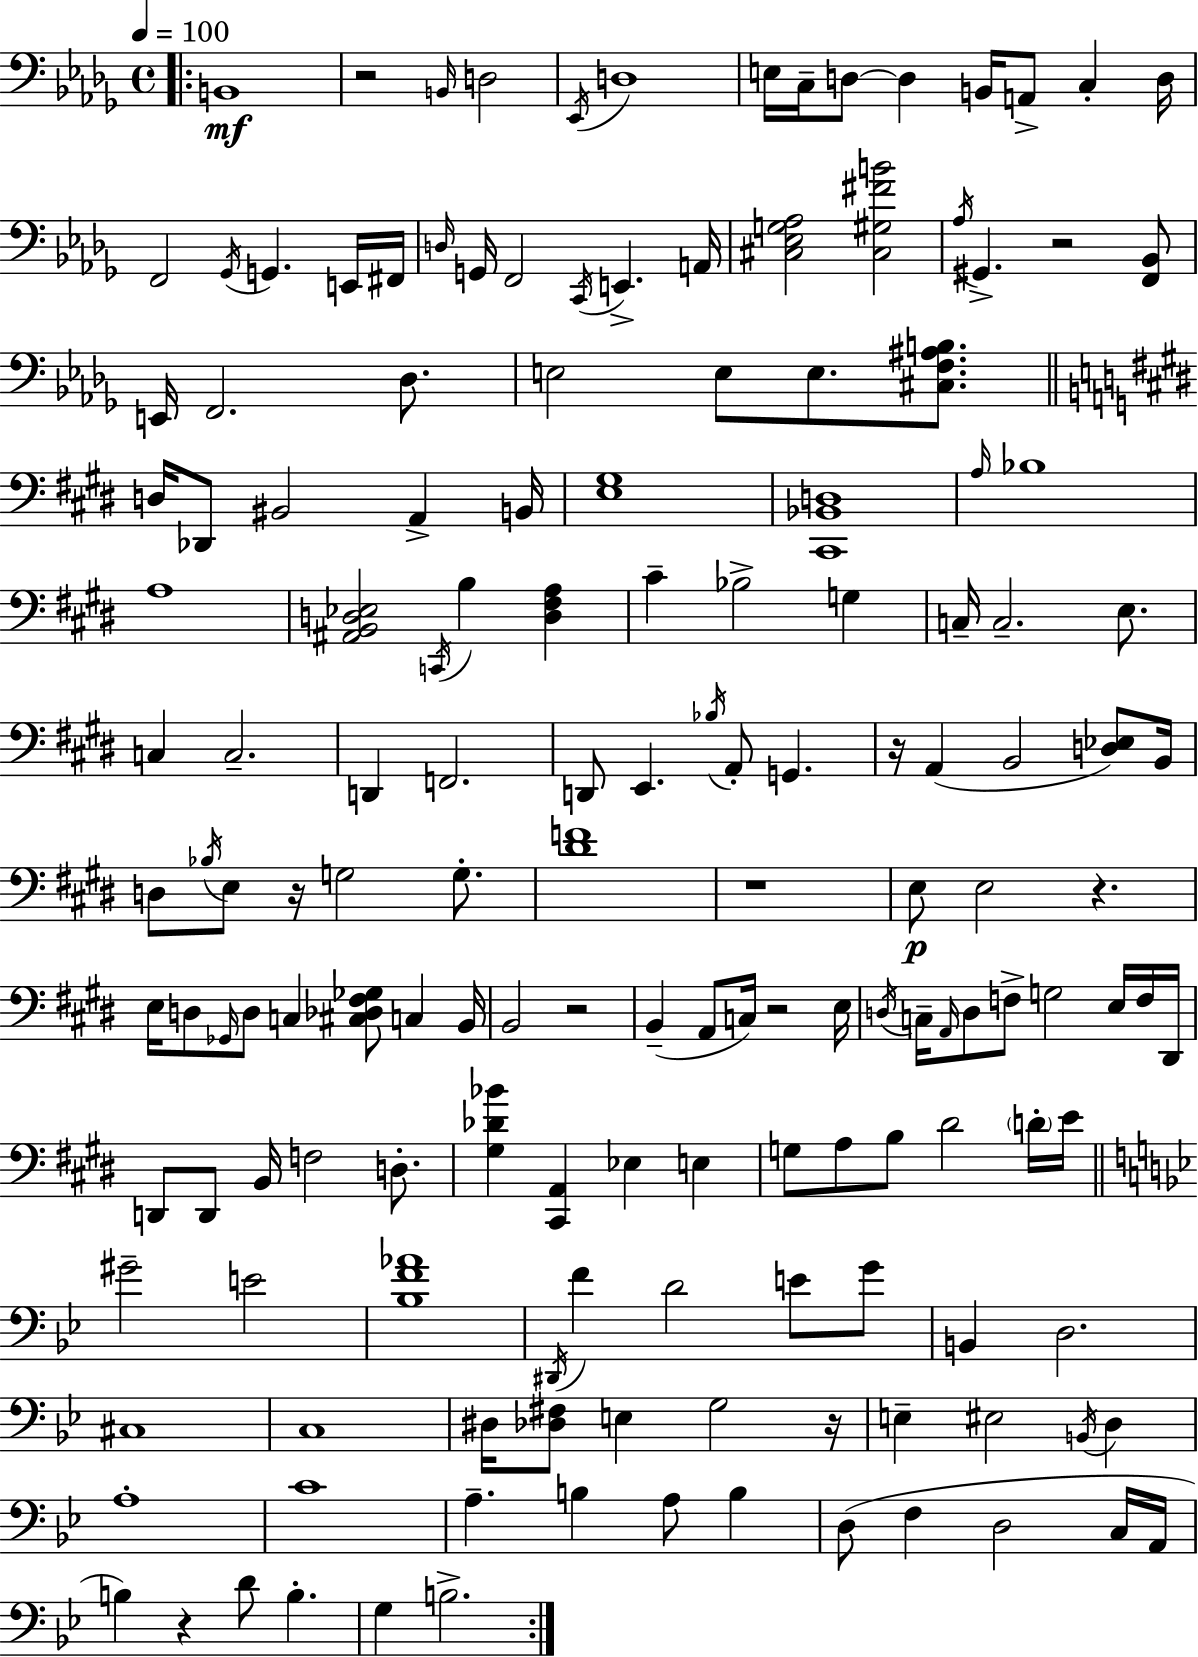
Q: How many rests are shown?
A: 10